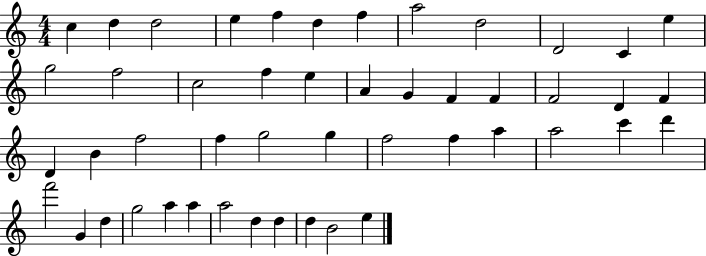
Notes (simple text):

C5/q D5/q D5/h E5/q F5/q D5/q F5/q A5/h D5/h D4/h C4/q E5/q G5/h F5/h C5/h F5/q E5/q A4/q G4/q F4/q F4/q F4/h D4/q F4/q D4/q B4/q F5/h F5/q G5/h G5/q F5/h F5/q A5/q A5/h C6/q D6/q F6/h G4/q D5/q G5/h A5/q A5/q A5/h D5/q D5/q D5/q B4/h E5/q